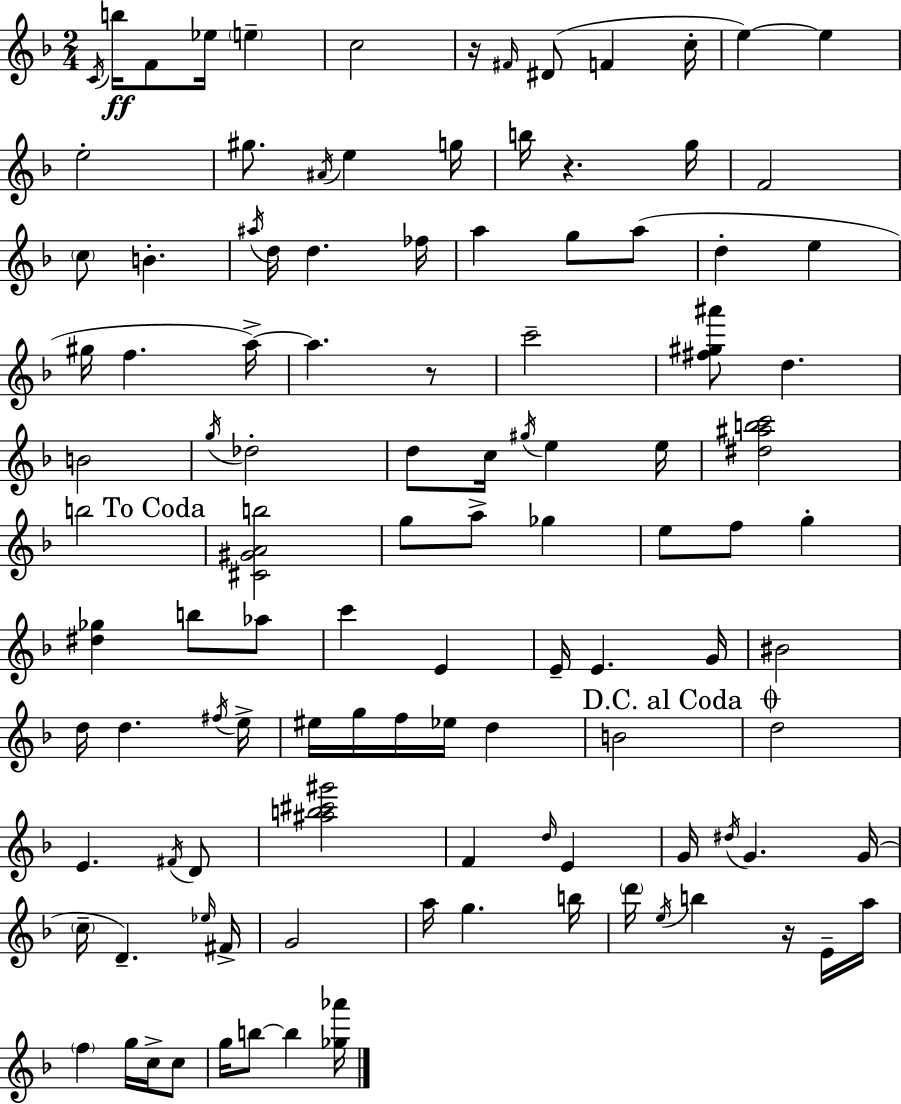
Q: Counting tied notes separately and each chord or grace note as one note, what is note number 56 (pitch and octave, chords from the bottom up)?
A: [D#5,Gb5]